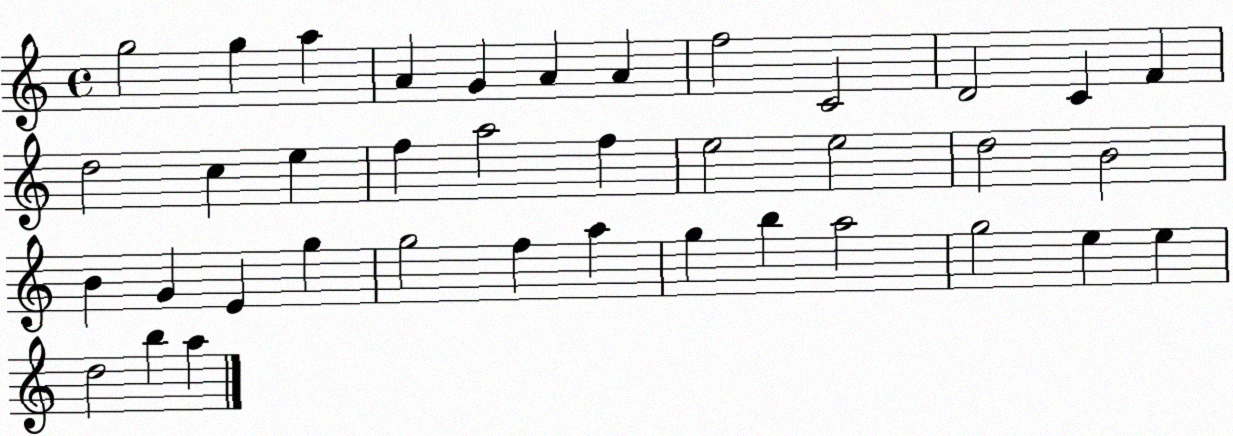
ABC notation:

X:1
T:
M:C
L:1/8
K:C
g4 g2 a2 | A2 G2 A2 A2 | f4 C4 | D4 C2 F2 |
d4 c2 e2 | f2 a4 f2 | e4 e4 | d4 B4 |
B2 G2 E2 g2 | g4 f2 a2 | g2 b2 a4 | g4 e2 e2 |
d4 b2 a2 |]